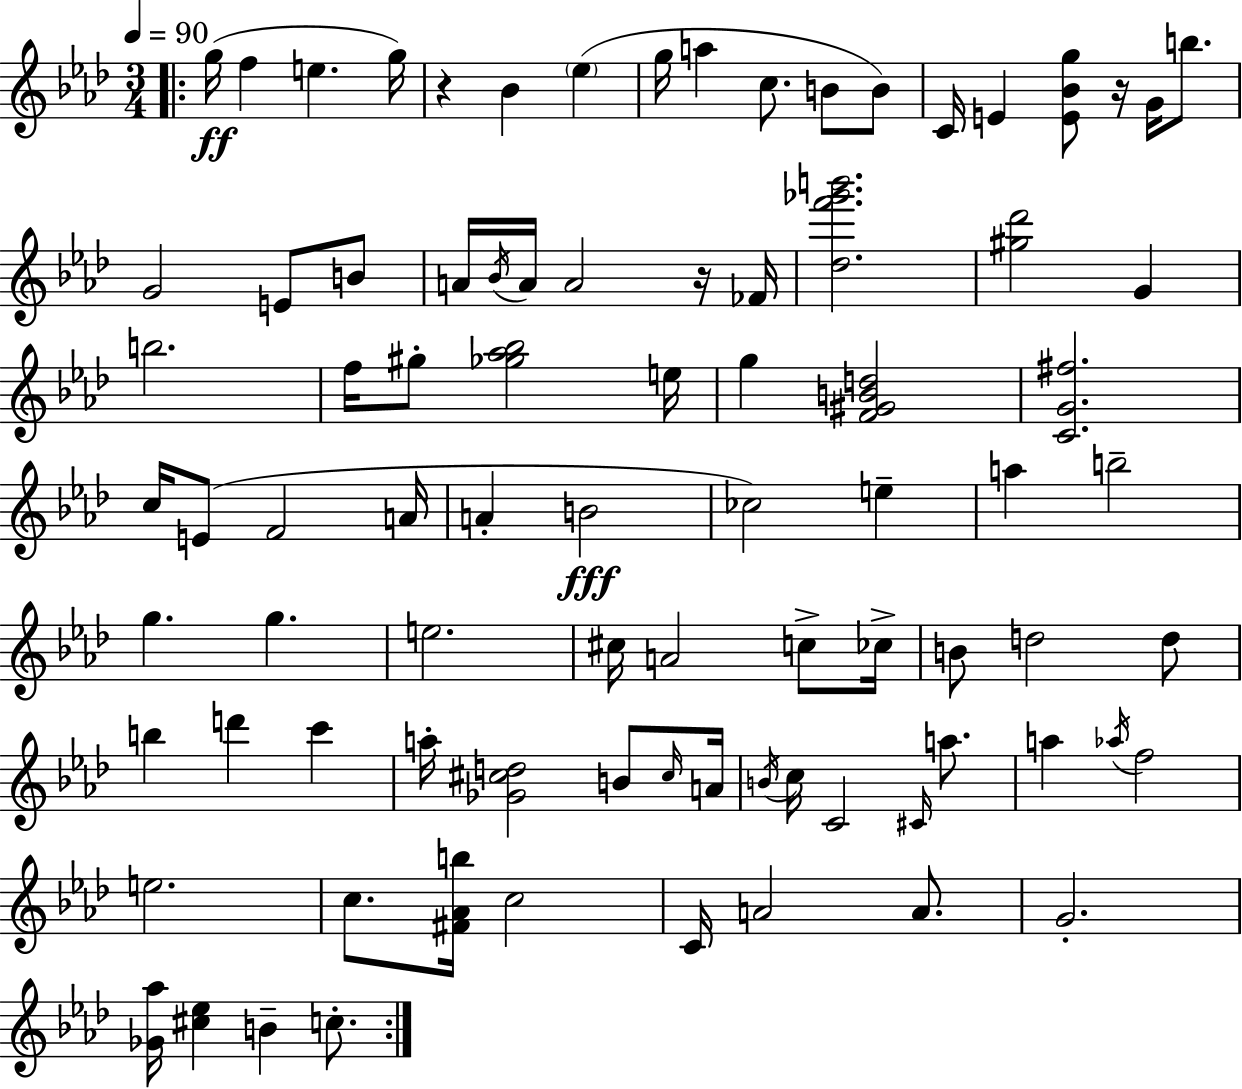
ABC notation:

X:1
T:
M:3/4
L:1/8
Q:1/4=90
K:Ab
|: (!ff!g/2 f2 =e3 g/2) | z2 B2 (e2 | g/2 =a2 c3/2 =B =B) | C/2 =E2 [=EBg] z/2 G/2 =b3/2 |
G4 =E =B | =A/2 {/B/2} =A/2 =A4 z/2 _F/2 | [df'_g'=b']6 | [^gd']4 =G2 |
=b6 | f/2 .^g [_gab]4 =e/2 | g2 [F^G=B=d]4 | [CG^f]6 |
c/2 (=E F4 =A/2 | .=A2 !fff!=B4 | _c4) !tenuto!=e2 | =a2 !tenuto!=b4 |
g3 g3 | =e6 | ^c/2 =A4 !accent!=c !accent!_c/2 | =B =d4 =d |
=b2 =d'2 c'2 | .=a/2 [_G^c=d]4 =B {^c/2} =A/2 | {/=B/2} c/2 C4 {^C/2} =a3/2 | =a2 {/_a/2} f4 |
=e6 | c3/2 [^FA=b]/2 c4 | C/2 =A4 =A3/2 | .G6 |
[_Ga]/2 [^ce]2 !tenuto!=B2 .=c3/2 :|